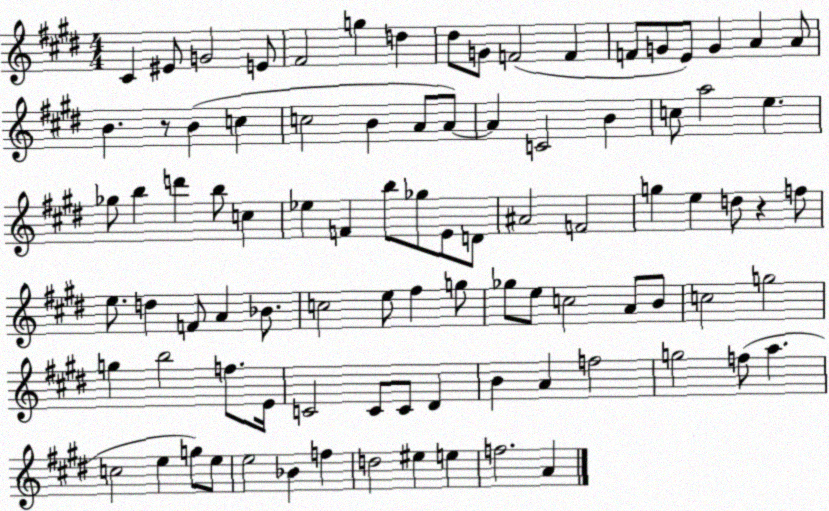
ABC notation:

X:1
T:
M:4/4
L:1/8
K:E
C2 ^E =G4 =E | F4 =g2 =d2 | d =G (=F4 =F2 | =F =G E) =G2 A2 A |
B3 z (B2 =c2 | =c4 B2 A A-) | A2 =C4 B2 | =c a4 e3 |
_g b2 =d'2 b =c2 | _e2 =F2 b _g =E =D | ^A4 =F4 | =g2 e2 =d z2 =f |
e3/2 =d2 =F A2 _B3/2 | =c4 e f2 =g | _g e =c4 A B | =c4 =g4 |
=g2 b4 =f3/2 E/2 | =C4 =C =C D2 | B2 A2 =f4 | =g4 (=f a3 |
=c4 e2 =g) e | e4 _B2 =f2 | =d4 ^e2 =e2 | =f6 A2 |]